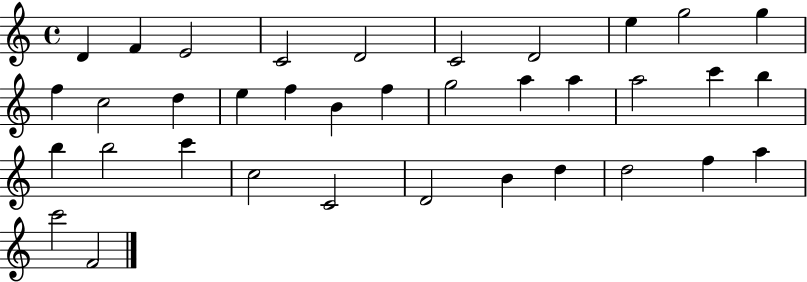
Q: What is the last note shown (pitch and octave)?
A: F4